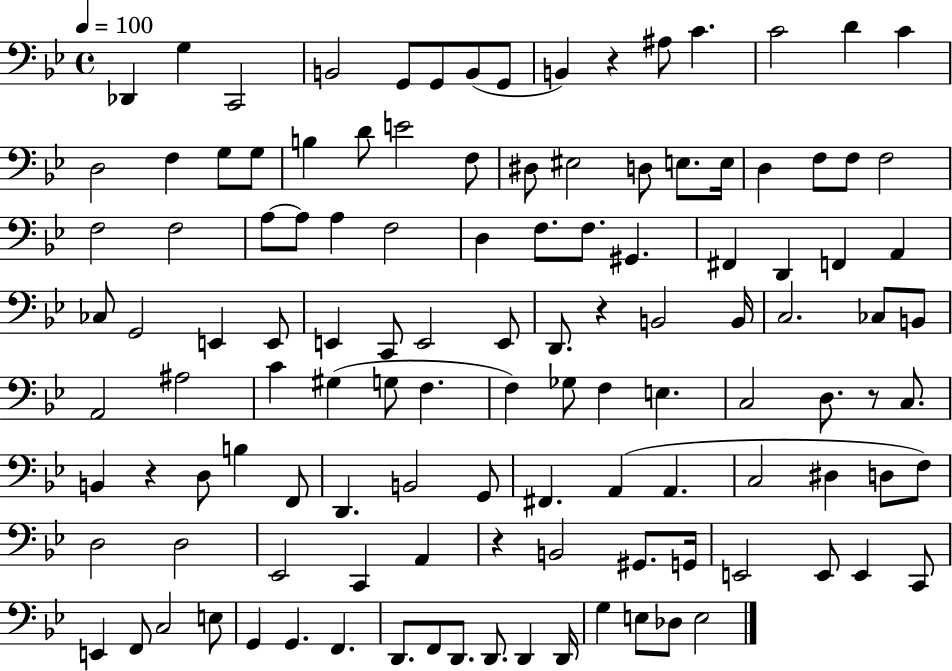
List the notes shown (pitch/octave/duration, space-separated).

Db2/q G3/q C2/h B2/h G2/e G2/e B2/e G2/e B2/q R/q A#3/e C4/q. C4/h D4/q C4/q D3/h F3/q G3/e G3/e B3/q D4/e E4/h F3/e D#3/e E#3/h D3/e E3/e. E3/s D3/q F3/e F3/e F3/h F3/h F3/h A3/e A3/e A3/q F3/h D3/q F3/e. F3/e. G#2/q. F#2/q D2/q F2/q A2/q Cb3/e G2/h E2/q E2/e E2/q C2/e E2/h E2/e D2/e. R/q B2/h B2/s C3/h. Cb3/e B2/e A2/h A#3/h C4/q G#3/q G3/e F3/q. F3/q Gb3/e F3/q E3/q. C3/h D3/e. R/e C3/e. B2/q R/q D3/e B3/q F2/e D2/q. B2/h G2/e F#2/q. A2/q A2/q. C3/h D#3/q D3/e F3/e D3/h D3/h Eb2/h C2/q A2/q R/q B2/h G#2/e. G2/s E2/h E2/e E2/q C2/e E2/q F2/e C3/h E3/e G2/q G2/q. F2/q. D2/e. F2/e D2/e. D2/e. D2/q D2/s G3/q E3/e Db3/e E3/h